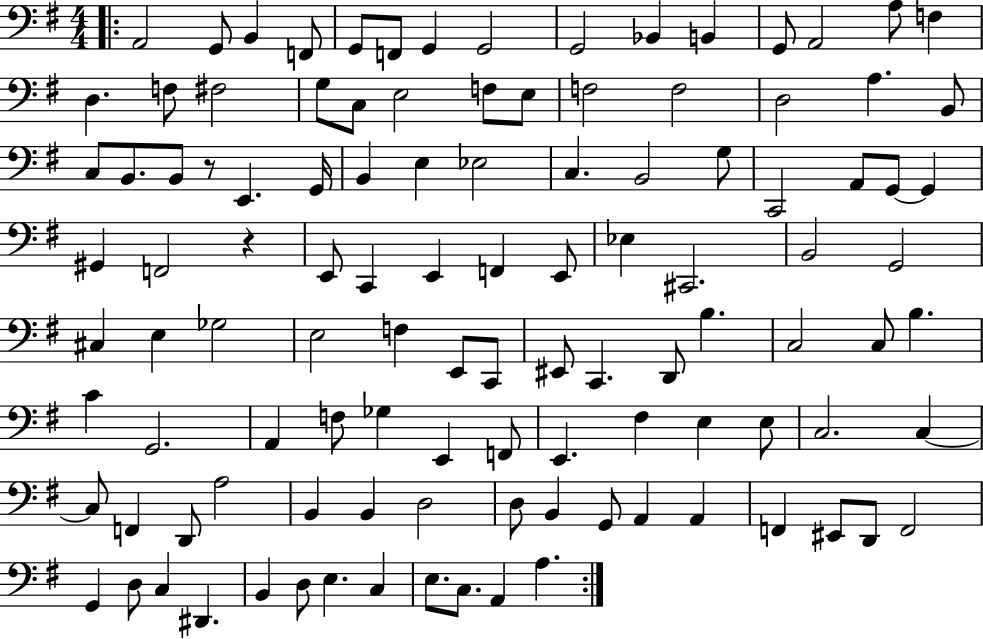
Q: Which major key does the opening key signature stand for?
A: G major